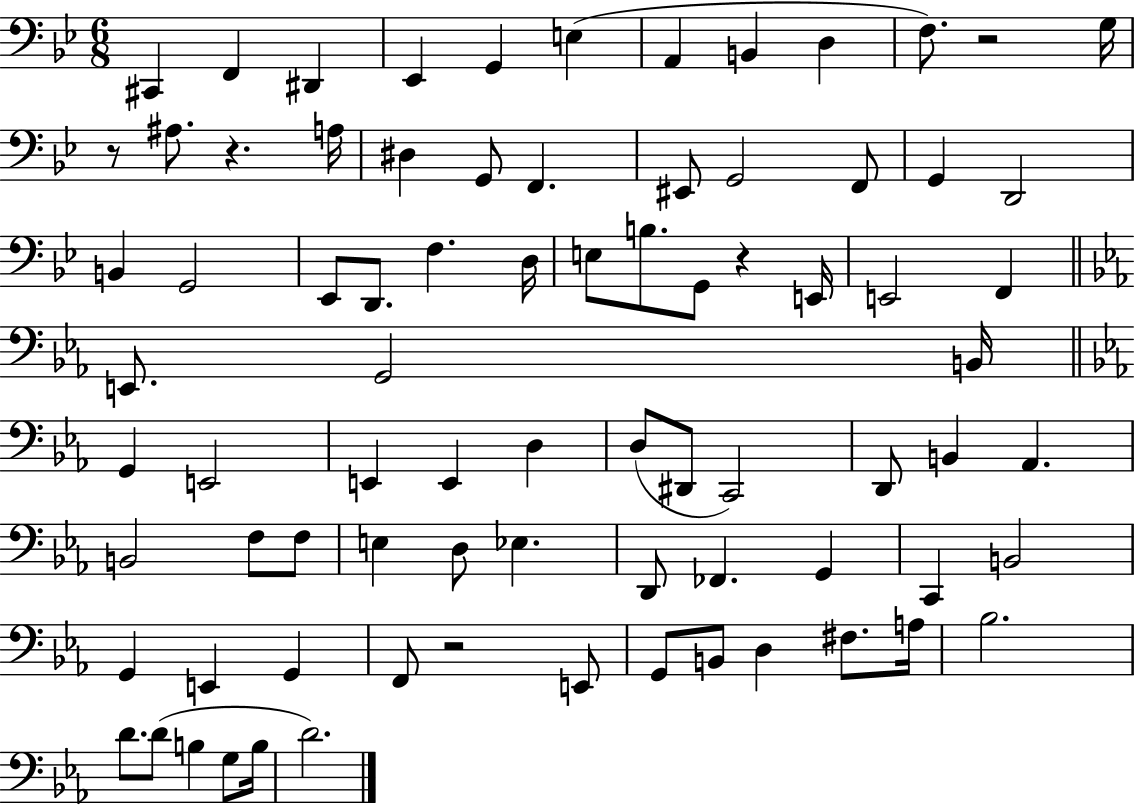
{
  \clef bass
  \numericTimeSignature
  \time 6/8
  \key bes \major
  cis,4 f,4 dis,4 | ees,4 g,4 e4( | a,4 b,4 d4 | f8.) r2 g16 | \break r8 ais8. r4. a16 | dis4 g,8 f,4. | eis,8 g,2 f,8 | g,4 d,2 | \break b,4 g,2 | ees,8 d,8. f4. d16 | e8 b8. g,8 r4 e,16 | e,2 f,4 | \break \bar "||" \break \key c \minor e,8. g,2 b,16 | \bar "||" \break \key c \minor g,4 e,2 | e,4 e,4 d4 | d8( dis,8 c,2) | d,8 b,4 aes,4. | \break b,2 f8 f8 | e4 d8 ees4. | d,8 fes,4. g,4 | c,4 b,2 | \break g,4 e,4 g,4 | f,8 r2 e,8 | g,8 b,8 d4 fis8. a16 | bes2. | \break d'8. d'8( b4 g8 b16 | d'2.) | \bar "|."
}